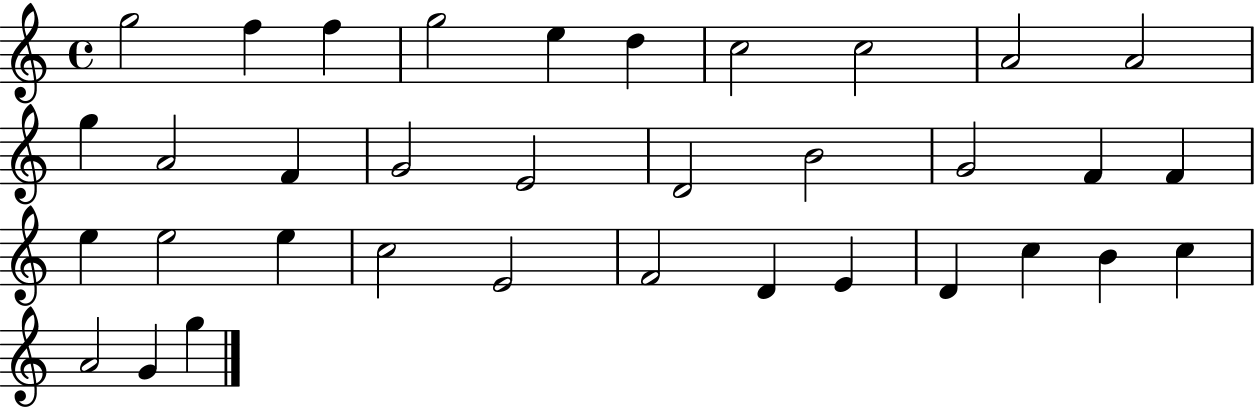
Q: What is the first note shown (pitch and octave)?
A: G5